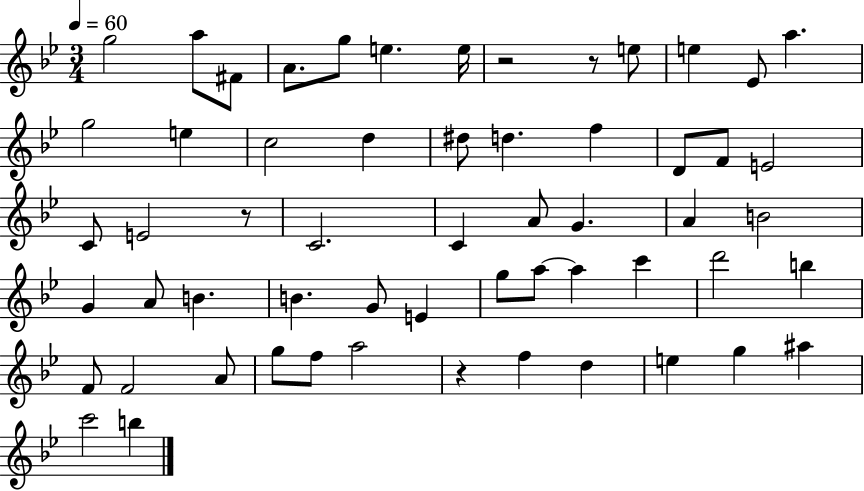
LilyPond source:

{
  \clef treble
  \numericTimeSignature
  \time 3/4
  \key bes \major
  \tempo 4 = 60
  g''2 a''8 fis'8 | a'8. g''8 e''4. e''16 | r2 r8 e''8 | e''4 ees'8 a''4. | \break g''2 e''4 | c''2 d''4 | dis''8 d''4. f''4 | d'8 f'8 e'2 | \break c'8 e'2 r8 | c'2. | c'4 a'8 g'4. | a'4 b'2 | \break g'4 a'8 b'4. | b'4. g'8 e'4 | g''8 a''8~ a''4 c'''4 | d'''2 b''4 | \break f'8 f'2 a'8 | g''8 f''8 a''2 | r4 f''4 d''4 | e''4 g''4 ais''4 | \break c'''2 b''4 | \bar "|."
}